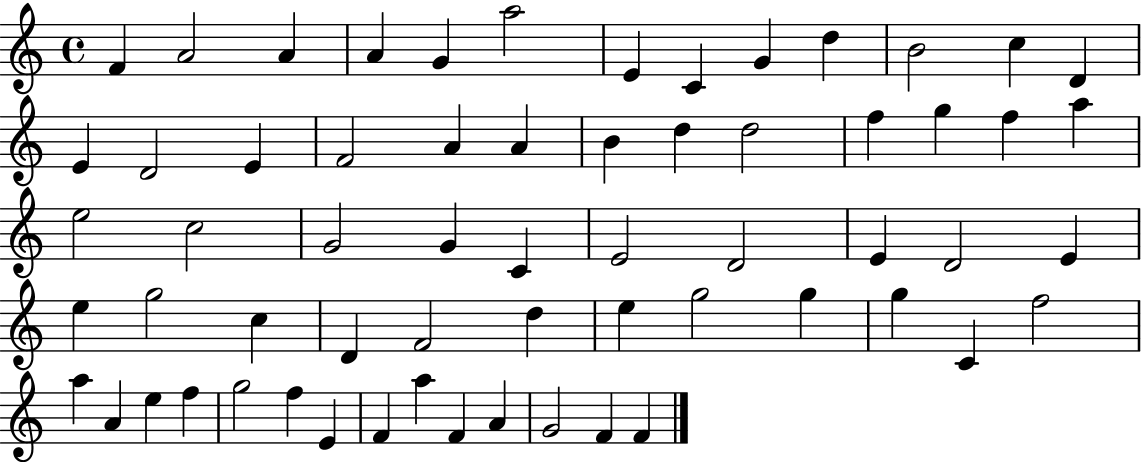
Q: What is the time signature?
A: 4/4